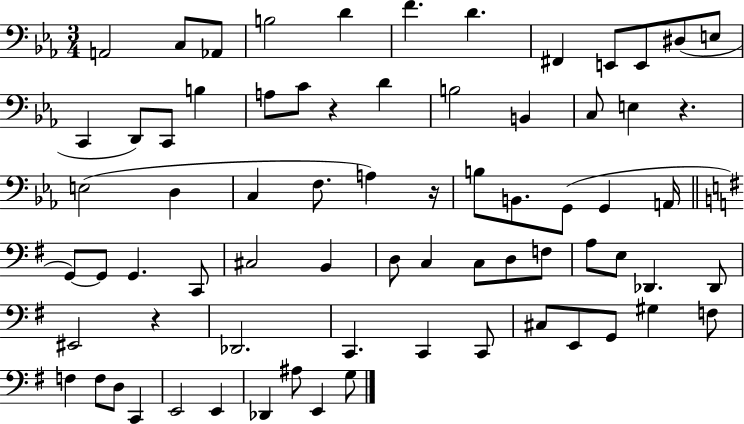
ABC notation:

X:1
T:
M:3/4
L:1/8
K:Eb clef=bass
=A,,4 C, _A,, | =B,4 D2 | F3 D3 | ^F,,2 =E,, =E,, (^D, =E, |
C,,2 D,,) C,, =B,2 | =A, C z2 D2 | =B,4 =B,,2 | C, =E,2 z3 |
(=E,4 D,2 | C,2 F,3/2 =A,2) z/2 | =B, =B,,3/2 (G,, G,,2 =A,,/2 ||
K:Em clef=bass
G,,-) G,, G,,3 C,, | ^C,4 B,,2 | D, C,2 C, D, =F, | A, E, _D,,3 _D,, |
^E,,4 z2 | _D,,6 | C,,3 C,,2 C,, | ^C, E,, G,, ^G,2 =F, |
=F,2 =F, D, C,,2 | E,,4 E,,2 | _D,,2 ^A, E,,2 G, |]